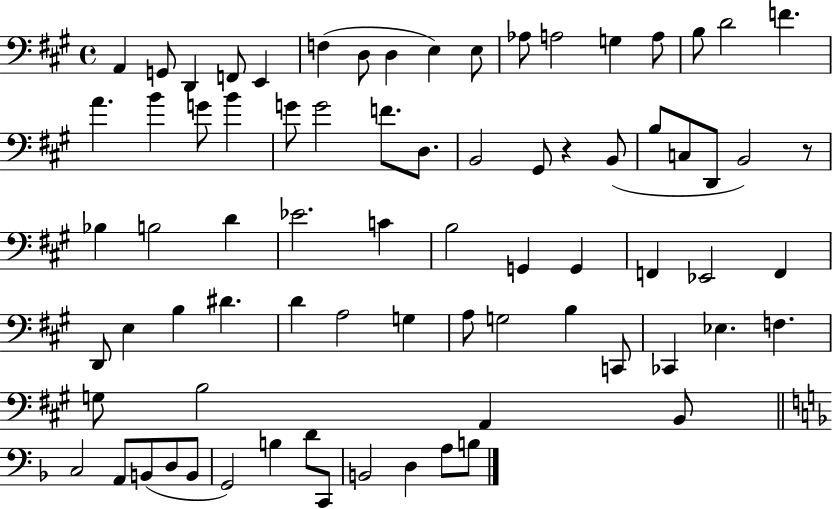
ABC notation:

X:1
T:
M:C
L:1/8
K:A clef=bass
A,,2 =G,, D,,2 =F,, E,,2 | (=F,2 D, D,2 E,2) E, | _A, =A,4 =G,2 =A, | B, D4 =F3 |
A3 B2 =G B2 | =G =G4 =F3/2 D,3/2 | B,,4 G,, z2 (B,, | B, =C, D,, B,,4) z |
_B,2 =B,4 D2 | _E6 =C2 | B,4 =G,,2 =G,,2 | =F,,2 _E,,4 =F,,2 |
D,, E,2 B,2 ^D3 | D2 A,4 =G,2 | A, =G,4 B,2 =C,, | _C,,2 _E,3 =F,3 |
=G, B,4 A,,2 B,, ||
K:F clef=bass
C,4 A,, (=B,, D, =B,, | G,,4) =B,2 D C,, | =B,,4 D,2 A, =B, |]